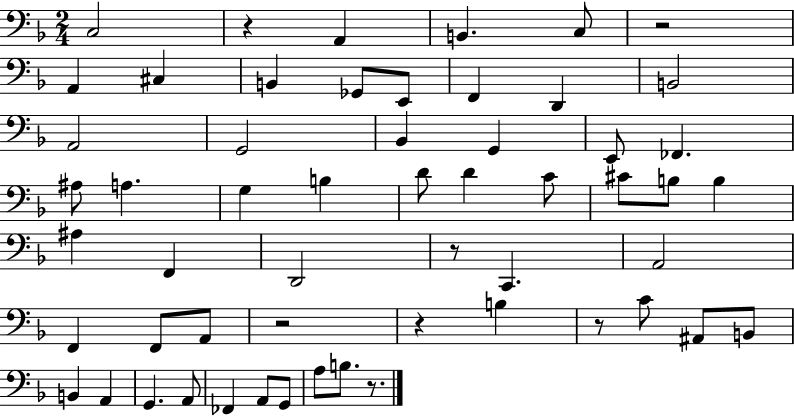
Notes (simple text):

C3/h R/q A2/q B2/q. C3/e R/h A2/q C#3/q B2/q Gb2/e E2/e F2/q D2/q B2/h A2/h G2/h Bb2/q G2/q E2/e Fb2/q. A#3/e A3/q. G3/q B3/q D4/e D4/q C4/e C#4/e B3/e B3/q A#3/q F2/q D2/h R/e C2/q. A2/h F2/q F2/e A2/e R/h R/q B3/q R/e C4/e A#2/e B2/e B2/q A2/q G2/q. A2/e Fb2/q A2/e G2/e A3/e B3/e. R/e.